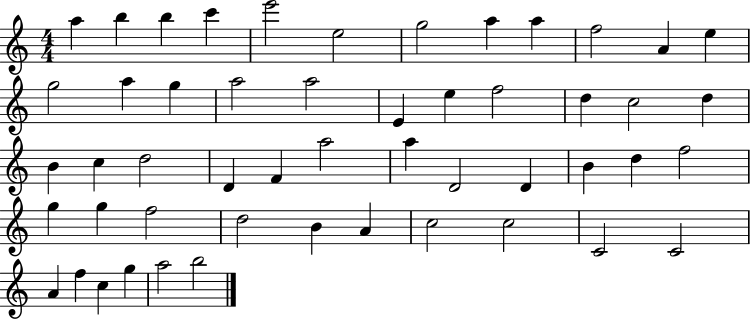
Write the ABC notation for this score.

X:1
T:
M:4/4
L:1/8
K:C
a2 b2 b2 c'2 | e'4 e4 | g4 a2 a2 | f4 A2 e2 |
g4 a2 g2 | a4 a4 | E2 e2 f4 | d2 c4 d2 |
B2 c2 d4 | D2 F2 a4 | a2 D4 D2 | B2 d2 f4 |
g2 g2 f4 | d4 B2 A2 | c4 c4 | C4 C4 |
A2 f2 c2 g2 | a4 b4 |]